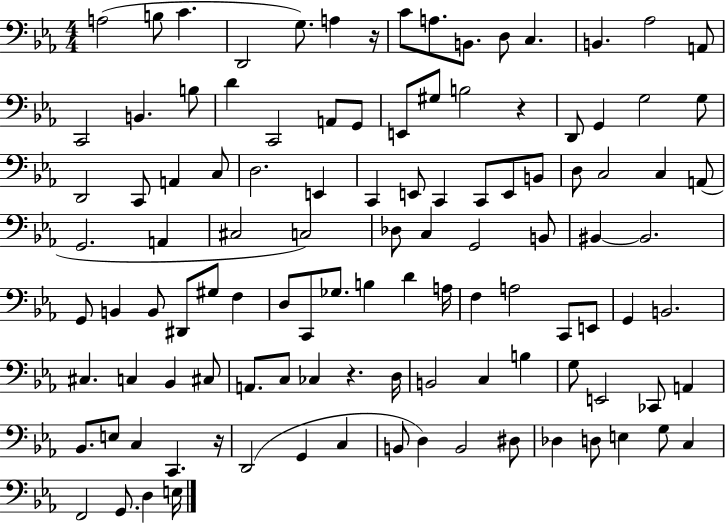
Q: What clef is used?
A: bass